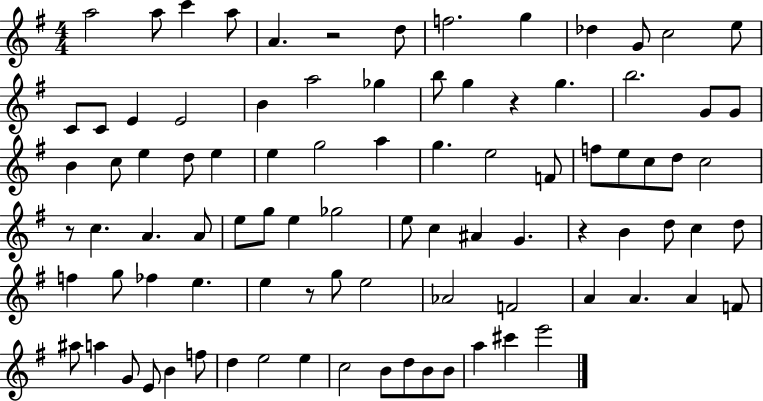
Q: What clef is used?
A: treble